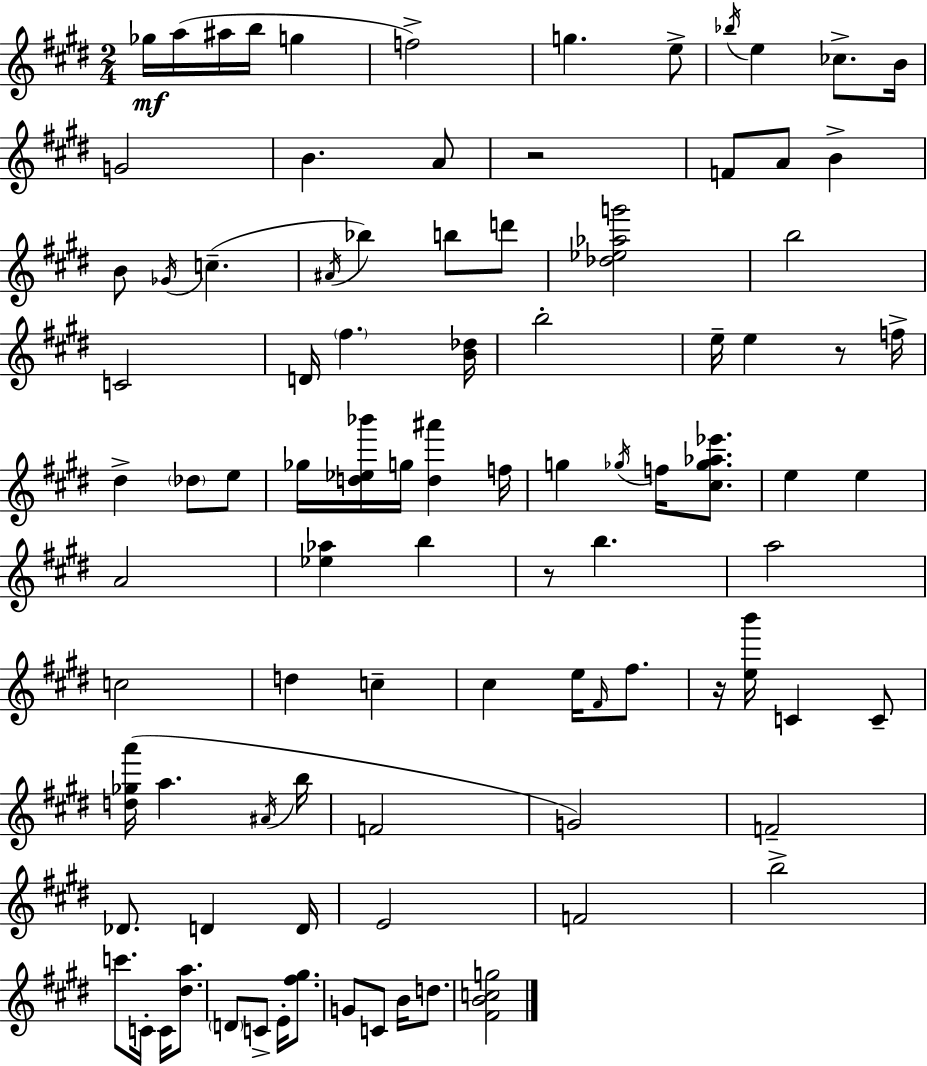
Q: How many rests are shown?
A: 4